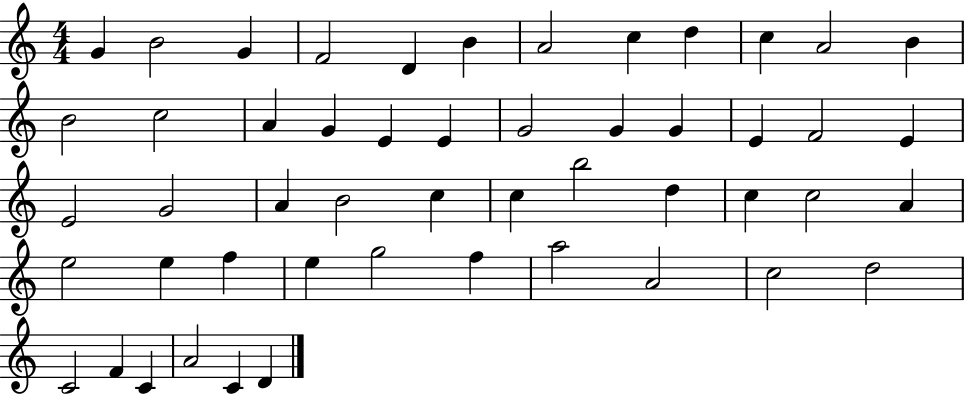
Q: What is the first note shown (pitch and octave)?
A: G4